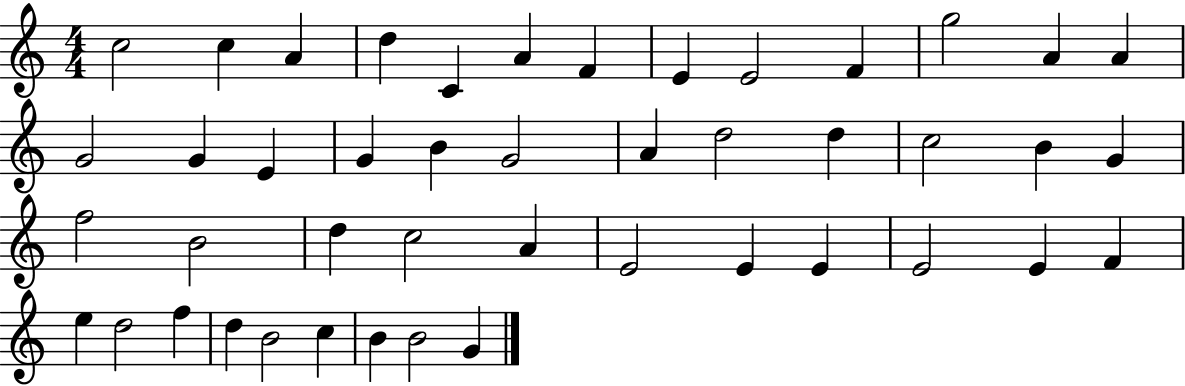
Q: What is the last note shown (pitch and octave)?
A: G4